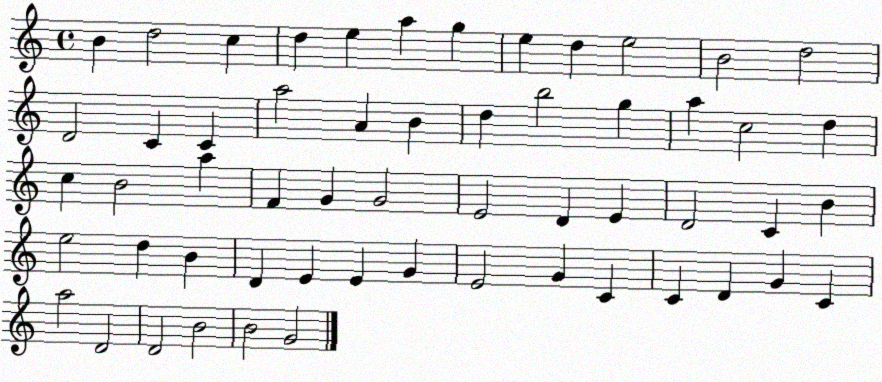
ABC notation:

X:1
T:
M:C
L:1/8
K:C
B2 d4 c2 | d2 e2 a2 g2 | e2 d2 e4 | B4 d4 |
D4 C2 C2 | a4 A2 B2 | d2 b4 g2 | a2 c4 d2 |
c2 B4 a2 | F2 G2 G4 | E4 D2 E2 | D4 C2 B2 |
e4 d2 B2 | D2 E2 E2 G2 | E4 G2 C2 | C2 D2 G2 C2 |
a4 D4 | D4 B4 | B4 G4 |]